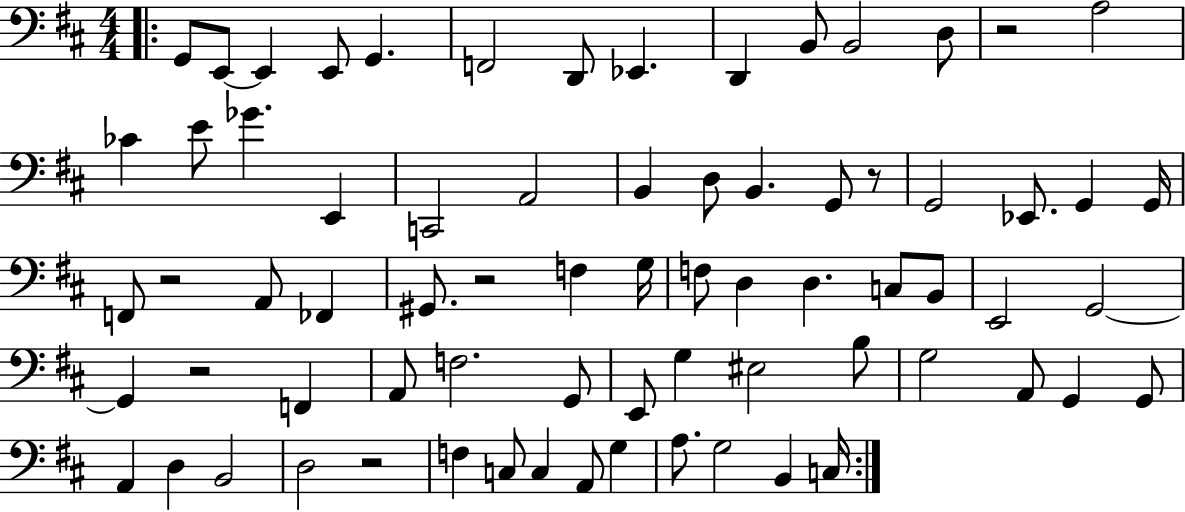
X:1
T:
M:4/4
L:1/8
K:D clef=bass
|: G,, E,,- E,,2 E,, G,,3 | =F,,4 D,, _E,,3 | D,,2 B,, B,,4 D, | z4 A,4 |
_C2 E _G3 E,,2 | =C,,4 A,,4 | B,,2 D, B,,3 G,, z | G,,4 _E,,3/2 G,,2 G,,/2 |
=F,, z4 A,, _F,,2 | ^G,,3/2 z4 =F,2 =G,/2 | =F, D,2 D,3 =C, B,, | E,,4 G,,4- |
G,,2 z4 =F,,2 | A,, =F,6 G,, | E,, G,2 ^E,4 B, | G,4 A,, G,,2 G,, |
A,,2 D,2 B,,4 | D,4 z4 | =F,2 =C, =C,2 A,, G,2 | A,3/2 G,4 B,,2 =C,/2 :|